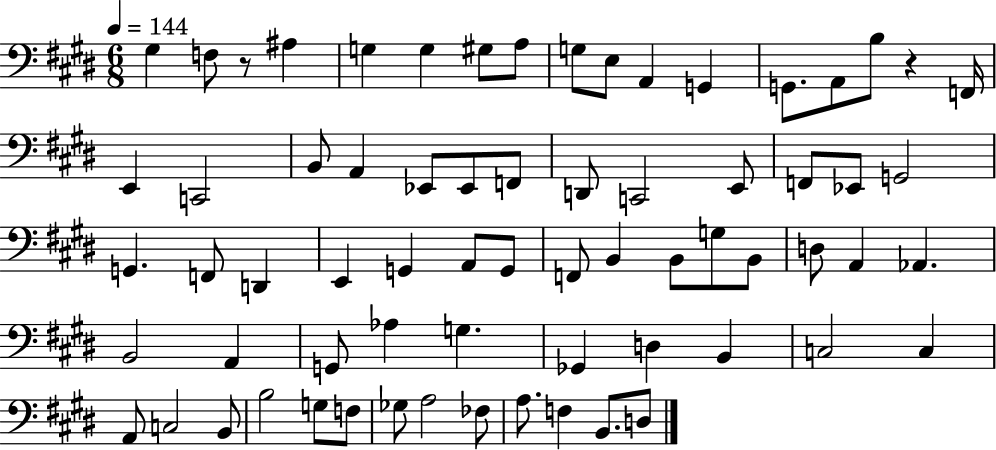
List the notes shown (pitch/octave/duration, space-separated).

G#3/q F3/e R/e A#3/q G3/q G3/q G#3/e A3/e G3/e E3/e A2/q G2/q G2/e. A2/e B3/e R/q F2/s E2/q C2/h B2/e A2/q Eb2/e Eb2/e F2/e D2/e C2/h E2/e F2/e Eb2/e G2/h G2/q. F2/e D2/q E2/q G2/q A2/e G2/e F2/e B2/q B2/e G3/e B2/e D3/e A2/q Ab2/q. B2/h A2/q G2/e Ab3/q G3/q. Gb2/q D3/q B2/q C3/h C3/q A2/e C3/h B2/e B3/h G3/e F3/e Gb3/e A3/h Fb3/e A3/e. F3/q B2/e. D3/e